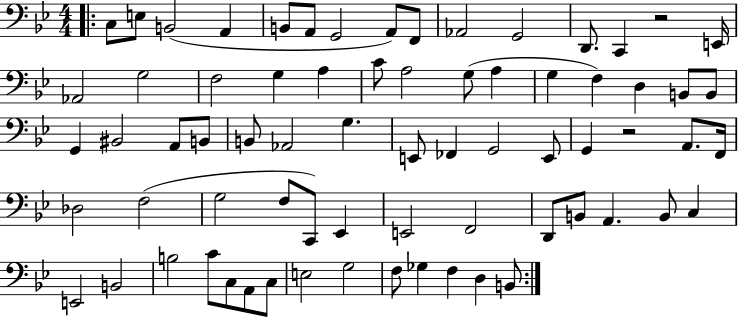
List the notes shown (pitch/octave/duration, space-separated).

C3/e E3/e B2/h A2/q B2/e A2/e G2/h A2/e F2/e Ab2/h G2/h D2/e. C2/q R/h E2/s Ab2/h G3/h F3/h G3/q A3/q C4/e A3/h G3/e A3/q G3/q F3/q D3/q B2/e B2/e G2/q B#2/h A2/e B2/e B2/e Ab2/h G3/q. E2/e Fb2/q G2/h E2/e G2/q R/h A2/e. F2/s Db3/h F3/h G3/h F3/e C2/e Eb2/q E2/h F2/h D2/e B2/e A2/q. B2/e C3/q E2/h B2/h B3/h C4/e C3/e A2/e C3/e E3/h G3/h F3/e Gb3/q F3/q D3/q B2/e